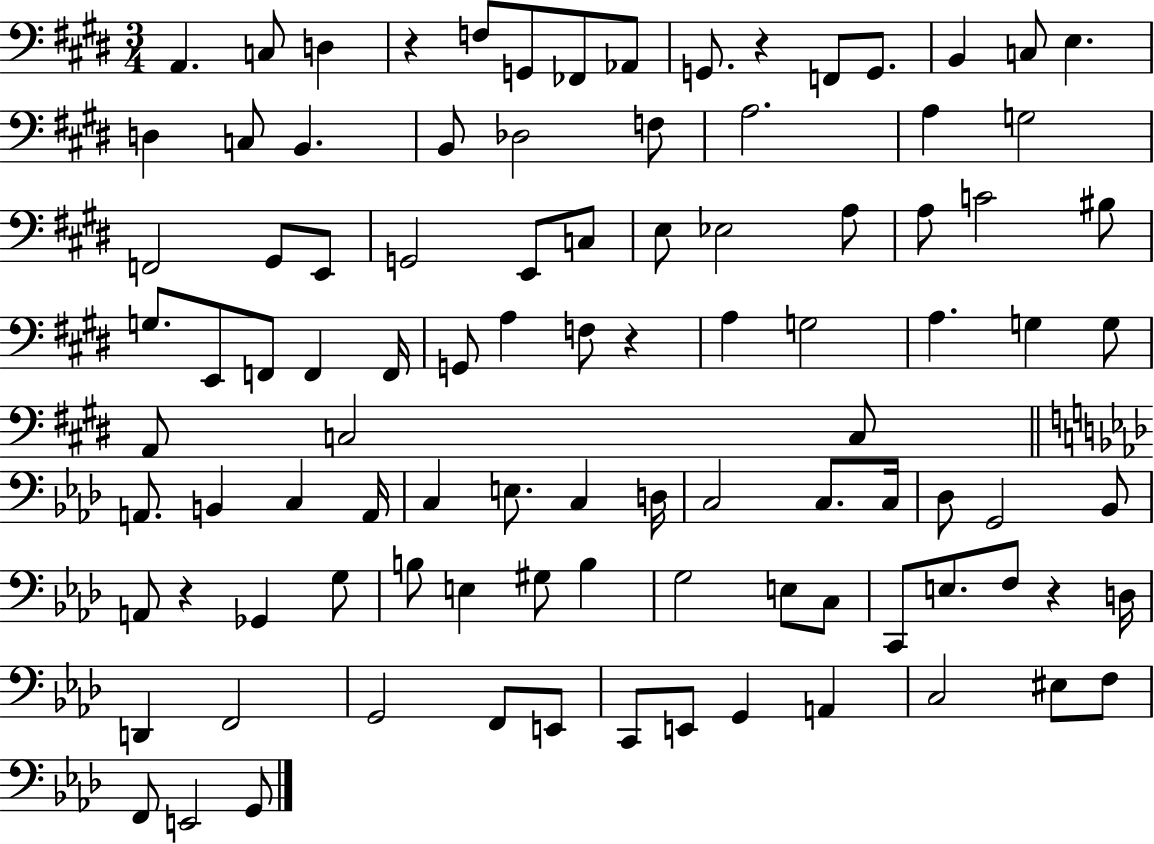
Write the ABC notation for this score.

X:1
T:
M:3/4
L:1/8
K:E clef=bass
A,,3 =C, =D,2 | z2 =F, =G,, _F,, _A,, | =G,,3/2 z2 =F,, =G,,3/2 | B,,2 =C, E,3 |
=D,2 =C, B,,3 | B,, _D,4 =F, | A,6 | A,2 =G,4 |
=F,,4 G,, E,, | =G,,4 E,, =C, | E, _E,4 A, | A, =C4 ^B, |
=G,3/2 E,, =F,, =F,,2 =F,,/2 | =G,, A,2 =F, z2 | A,2 =G,4 | A,3 =G,2 =G, |
A,, =C,4 =C, ||
K:Ab clef=bass
=A,,3/2 =B,,2 C,2 =A,,/2 | C,2 =E,3/2 C,2 =D,/2 | C,4 C,3/2 C,/2 | D, G,,4 B,, |
=A,, z2 _G,,2 =G, | =B, =E,2 ^G, =B,2 | G,4 =E, C, | C,, =E,3/2 F, z2 =D,/2 |
=D,,2 F,,4 | G,,4 F,, =E,, | C,, =E,, G,,2 =A,,2 | C,4 ^E, F, |
F,, =E,,4 G,, |]